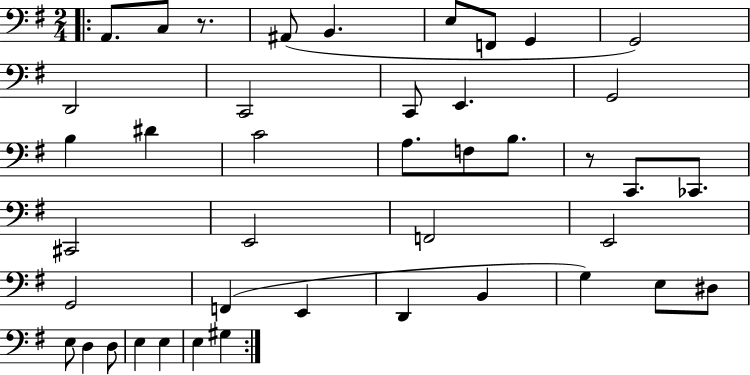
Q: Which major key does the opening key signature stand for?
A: G major